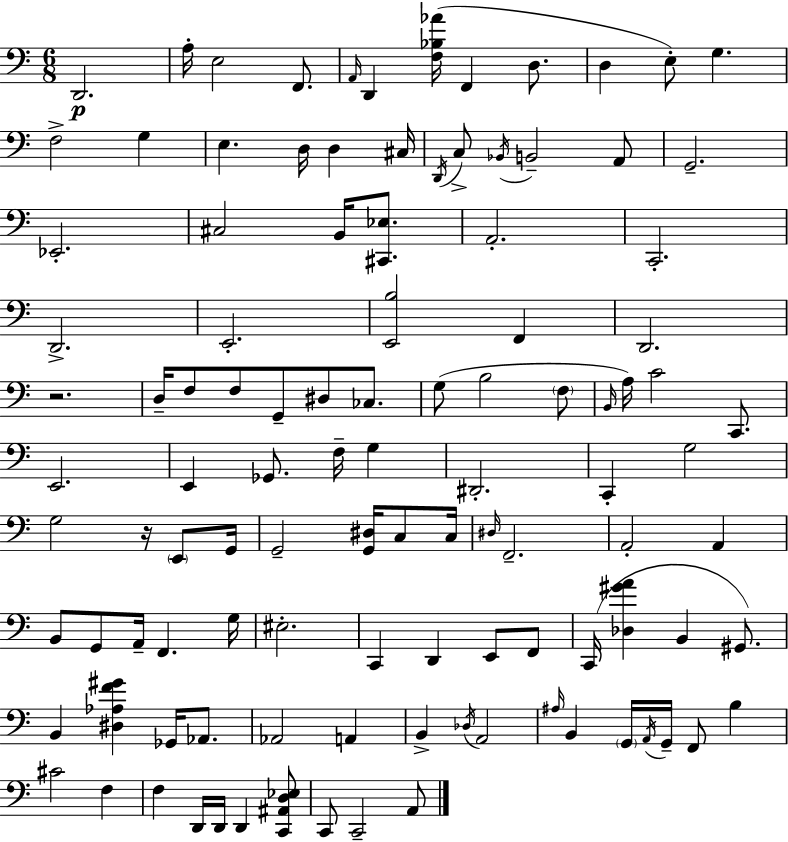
X:1
T:
M:6/8
L:1/8
K:C clef=bass
!p!D,,6 | .A,/2 E,4 F,,3/2 | {A,,/2} D,,2 ([F,_B,_A]/2 F,,2 D,3/2 | D,2 .E,) G,3 |
!accent!F,4 G,2 | E,3 D,/2 D,2 ^C,/2 | {/D,,/2} !accent!C, {/_B,,/2} !tenuto!=B,,4 A,, | !tenuto!G,,6 |
._E,,6 | ^C,4 B,,/2 [^C,,_E,]3/2 | .A,,6 | .C,,6 |
!accent!D,,6 | .E,,6 | [E,,B,]4 F,,2 | D,,6 |
z6 | !tenuto!D,/2 F, F, !tenuto!G,, ^D, _C,3/2 | (G, B,4 F, | {B,,/2} A,/2) C4 C,,3/2 |
E,,6 | E,,2 _G,,3/2 !tenuto!F,/2 =G,2 | .^D,,6 | .C,,2 G,4 |
G,4 z/2 E,, G,,/2 | !tenuto!G,,4 [G,,^D,]/2 C, C,/2 | {^D,/2} !tenuto!F,,6 | .A,,4 A,,2 |
B,, G,, !tenuto!A,,/2 F,,3 G,/2 | .^E,6 | C,,2 D,,2 E,, F,, | (C,,/2 [_D,^GA]2 B,,2 ^G,,3/2) |
B,,2 [^D,_A,F^G]2 _G,,/2 _A,,3/2 | _A,,4 =A,,2 | !accent!B,,2 {/_D,/2} A,,4 | {^A,/2} B,,2 G,,/2 {/=A,,/2} !tenuto!G,,/2 F,, B,2 |
^C4 F,2 | F,2 D,,/2 D,,/2 D,,2 [C,,^A,,D,_E,] | C,, !tenuto!C,,4 A,, |]